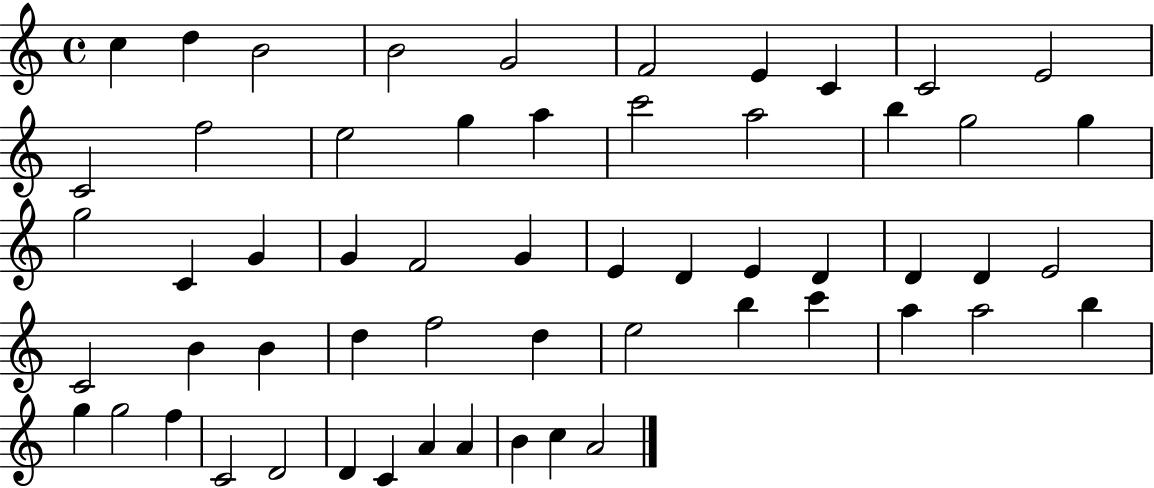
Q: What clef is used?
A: treble